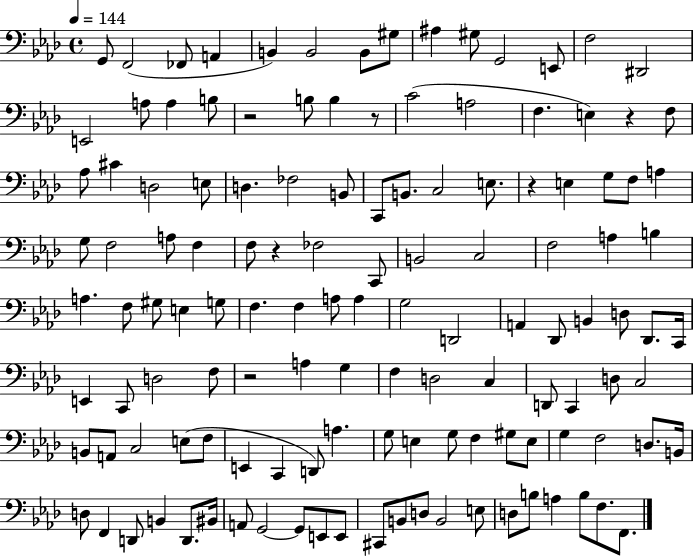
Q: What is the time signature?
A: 4/4